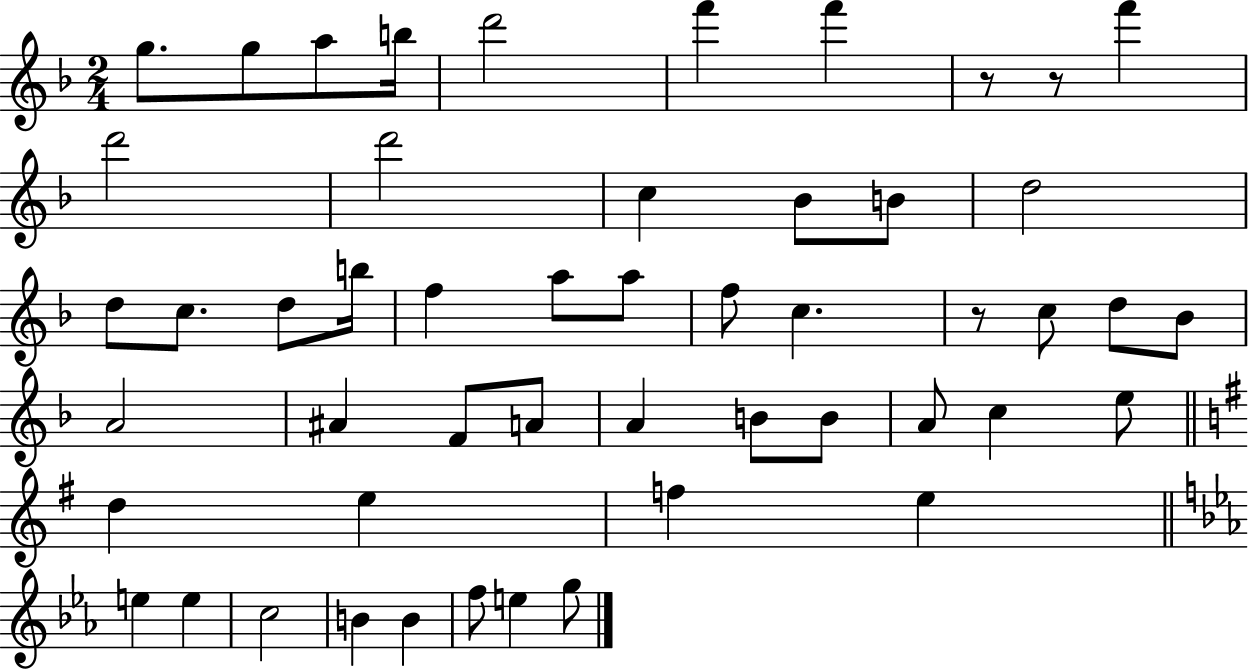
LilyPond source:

{
  \clef treble
  \numericTimeSignature
  \time 2/4
  \key f \major
  g''8. g''8 a''8 b''16 | d'''2 | f'''4 f'''4 | r8 r8 f'''4 | \break d'''2 | d'''2 | c''4 bes'8 b'8 | d''2 | \break d''8 c''8. d''8 b''16 | f''4 a''8 a''8 | f''8 c''4. | r8 c''8 d''8 bes'8 | \break a'2 | ais'4 f'8 a'8 | a'4 b'8 b'8 | a'8 c''4 e''8 | \break \bar "||" \break \key g \major d''4 e''4 | f''4 e''4 | \bar "||" \break \key c \minor e''4 e''4 | c''2 | b'4 b'4 | f''8 e''4 g''8 | \break \bar "|."
}